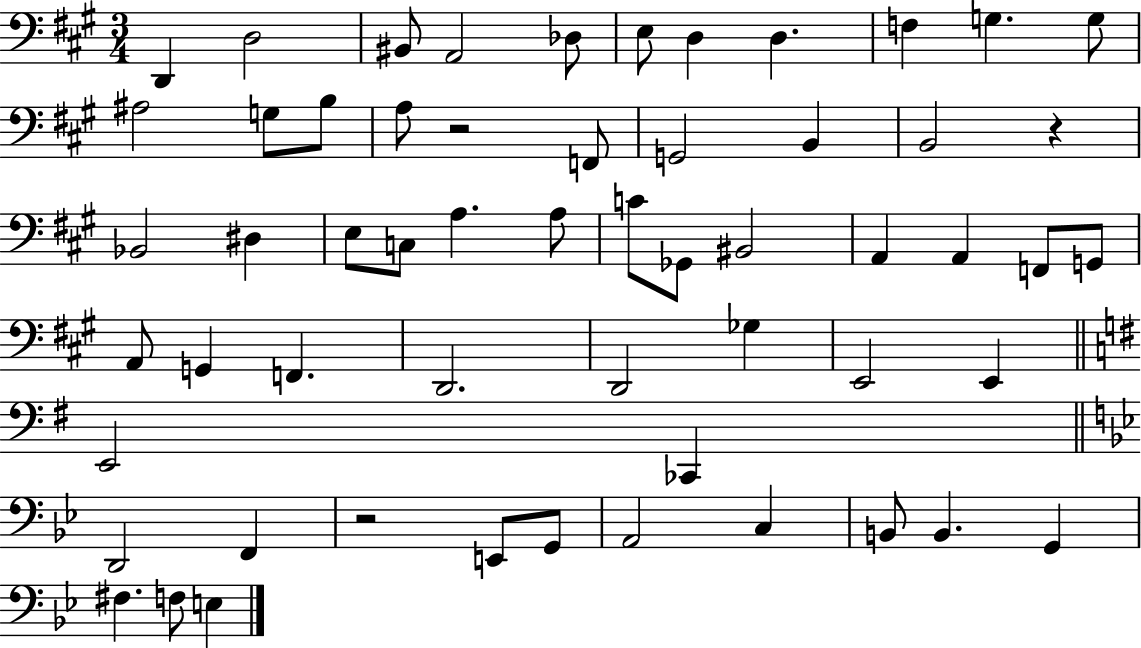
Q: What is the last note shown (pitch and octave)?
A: E3